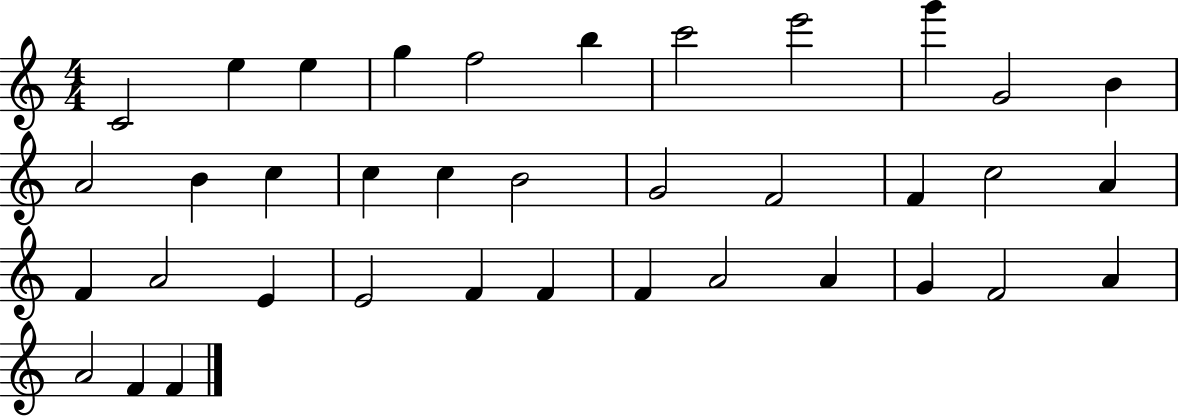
{
  \clef treble
  \numericTimeSignature
  \time 4/4
  \key c \major
  c'2 e''4 e''4 | g''4 f''2 b''4 | c'''2 e'''2 | g'''4 g'2 b'4 | \break a'2 b'4 c''4 | c''4 c''4 b'2 | g'2 f'2 | f'4 c''2 a'4 | \break f'4 a'2 e'4 | e'2 f'4 f'4 | f'4 a'2 a'4 | g'4 f'2 a'4 | \break a'2 f'4 f'4 | \bar "|."
}